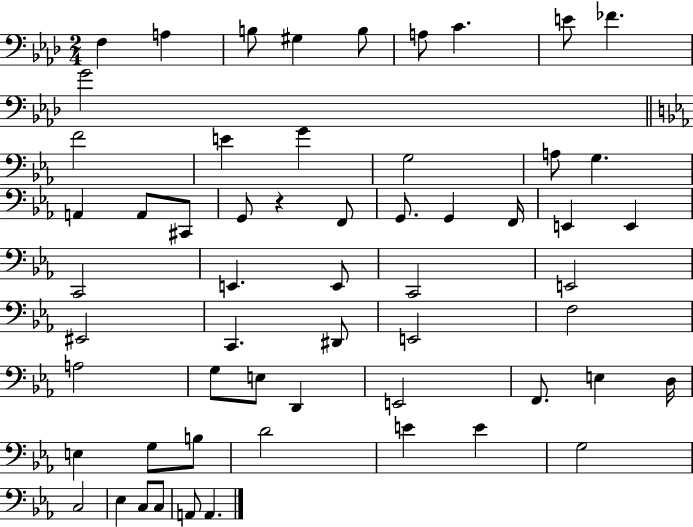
F3/q A3/q B3/e G#3/q B3/e A3/e C4/q. E4/e Fb4/q. G4/h F4/h E4/q G4/q G3/h A3/e G3/q. A2/q A2/e C#2/e G2/e R/q F2/e G2/e. G2/q F2/s E2/q E2/q C2/h E2/q. E2/e C2/h E2/h E#2/h C2/q. D#2/e E2/h F3/h A3/h G3/e E3/e D2/q E2/h F2/e. E3/q D3/s E3/q G3/e B3/e D4/h E4/q E4/q G3/h C3/h Eb3/q C3/e C3/e A2/e A2/q.